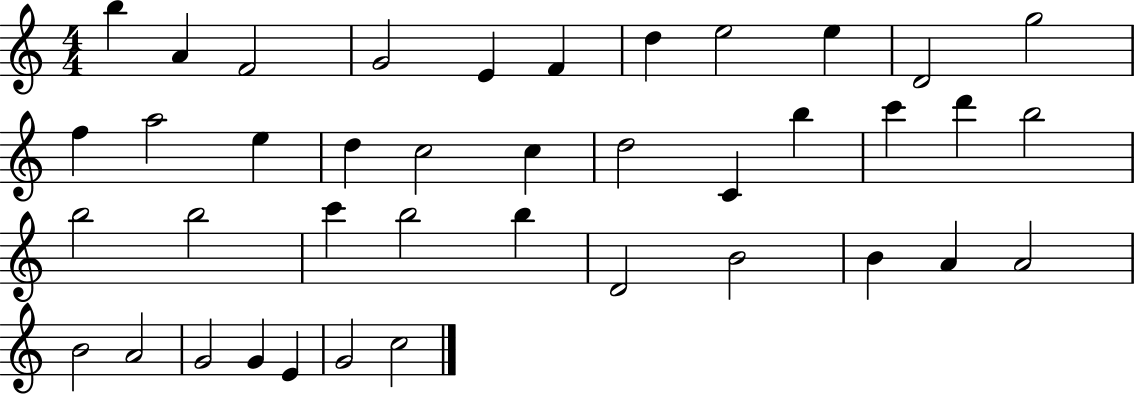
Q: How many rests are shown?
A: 0